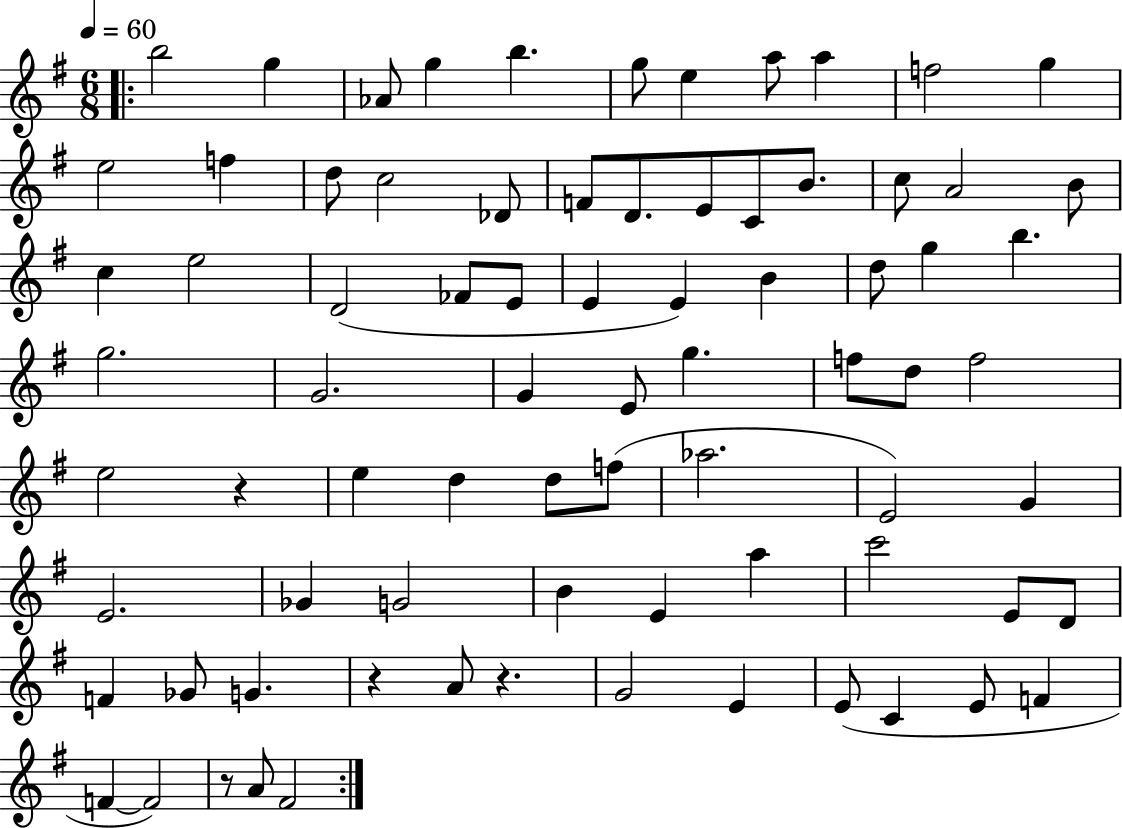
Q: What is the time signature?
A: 6/8